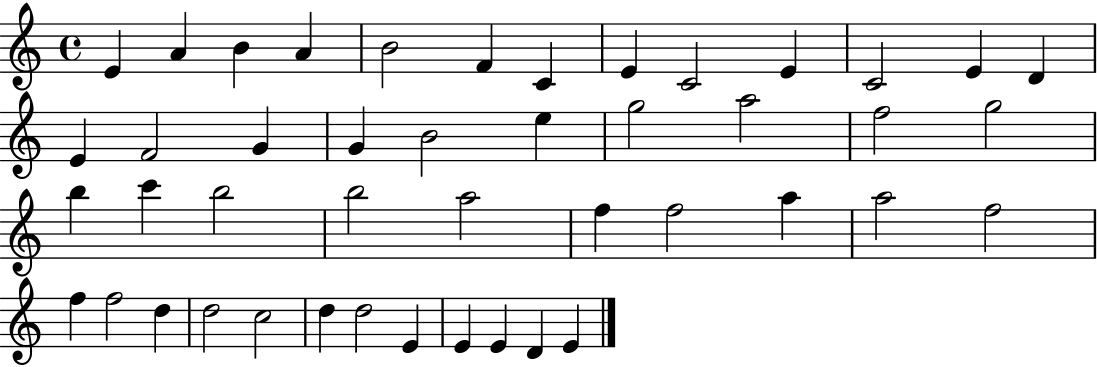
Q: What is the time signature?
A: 4/4